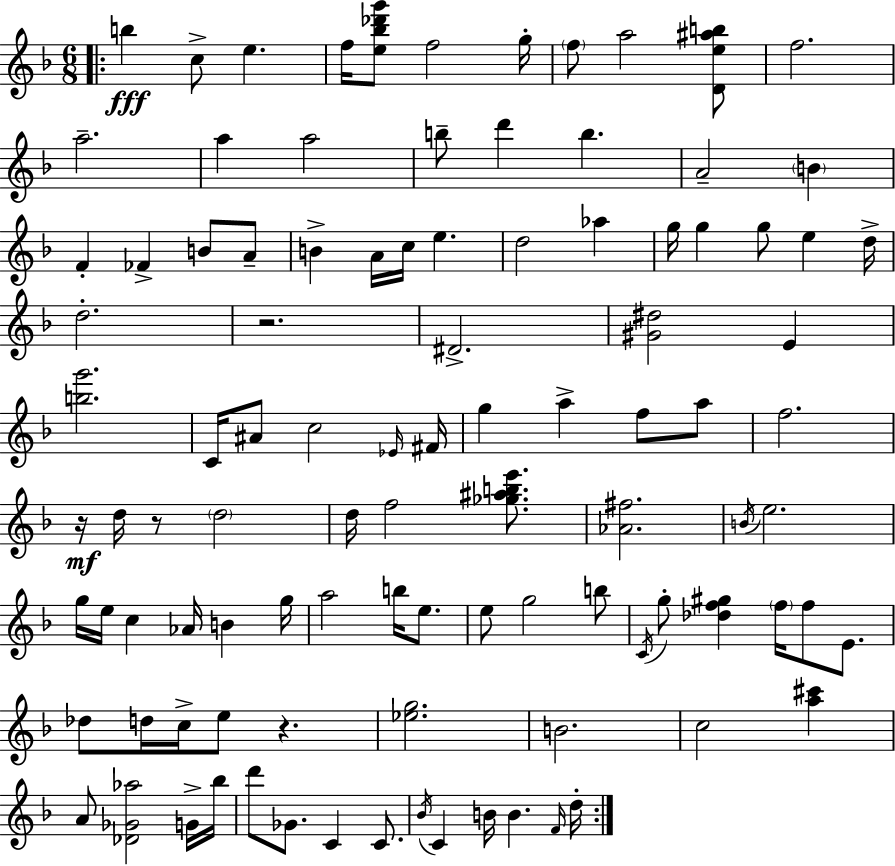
B5/q C5/e E5/q. F5/s [E5,Bb5,Db6,G6]/e F5/h G5/s F5/e A5/h [D4,E5,A#5,B5]/e F5/h. A5/h. A5/q A5/h B5/e D6/q B5/q. A4/h B4/q F4/q Fb4/q B4/e A4/e B4/q A4/s C5/s E5/q. D5/h Ab5/q G5/s G5/q G5/e E5/q D5/s D5/h. R/h. D#4/h. [G#4,D#5]/h E4/q [B5,G6]/h. C4/s A#4/e C5/h {Eb4/s} F#4/s G5/q A5/q F5/e A5/e F5/h. R/s D5/s R/e D5/h D5/s F5/h [Gb5,A#5,B5,E6]/e. [Ab4,F#5]/h. {B4/s} E5/h. G5/s E5/s C5/q Ab4/s B4/q G5/s A5/h B5/s E5/e. E5/e G5/h B5/e {C4/s} G5/e [Db5,F5,G#5]/q F5/s F5/e E4/e. Db5/e D5/s C5/s E5/e R/q. [Eb5,G5]/h. B4/h. C5/h [A5,C#6]/q A4/e [Db4,Gb4,Ab5]/h G4/s Bb5/s D6/e Gb4/e. C4/q C4/e. {Bb4/s} C4/q B4/s B4/q. {F4/s} D5/s